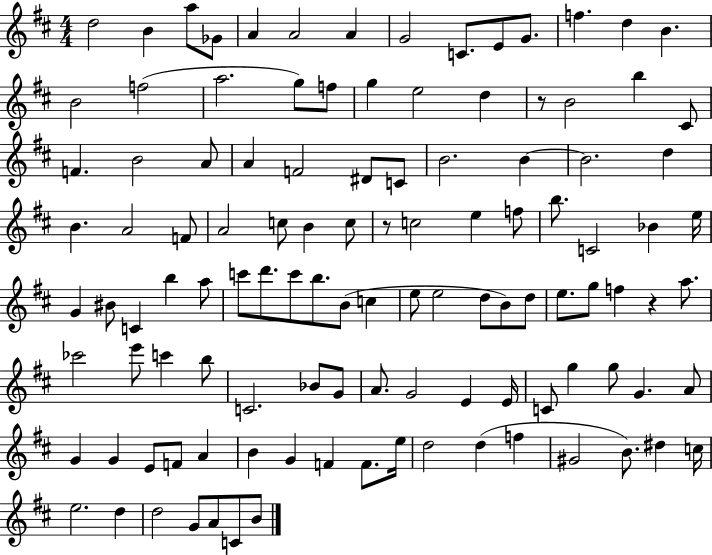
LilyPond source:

{
  \clef treble
  \numericTimeSignature
  \time 4/4
  \key d \major
  d''2 b'4 a''8 ges'8 | a'4 a'2 a'4 | g'2 c'8. e'8 g'8. | f''4. d''4 b'4. | \break b'2 f''2( | a''2. g''8) f''8 | g''4 e''2 d''4 | r8 b'2 b''4 cis'8 | \break f'4. b'2 a'8 | a'4 f'2 dis'8 c'8 | b'2. b'4~ | b'2. d''4 | \break b'4. a'2 f'8 | a'2 c''8 b'4 c''8 | r8 c''2 e''4 f''8 | b''8. c'2 bes'4 e''16 | \break g'4 bis'8 c'4 b''4 a''8 | c'''8 d'''8. c'''8 b''8. b'8( c''4 | e''8 e''2 d''8 b'8) d''8 | e''8. g''8 f''4 r4 a''8. | \break ces'''2 e'''8 c'''4 b''8 | c'2. bes'8 g'8 | a'8. g'2 e'4 e'16 | c'8 g''4 g''8 g'4. a'8 | \break g'4 g'4 e'8 f'8 a'4 | b'4 g'4 f'4 f'8. e''16 | d''2 d''4( f''4 | gis'2 b'8.) dis''4 c''16 | \break e''2. d''4 | d''2 g'8 a'8 c'8 b'8 | \bar "|."
}